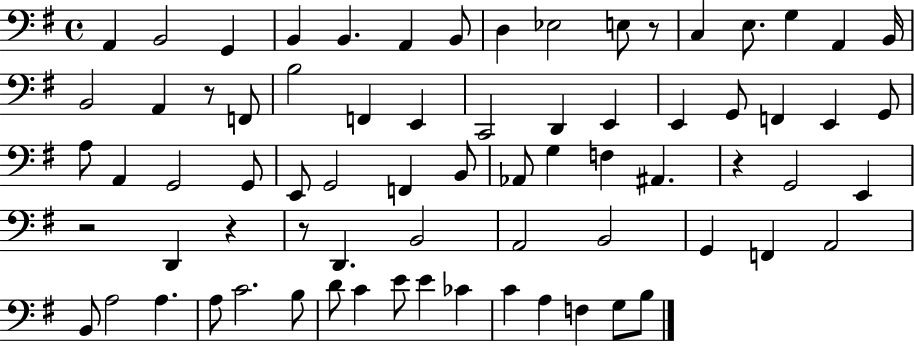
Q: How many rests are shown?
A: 6